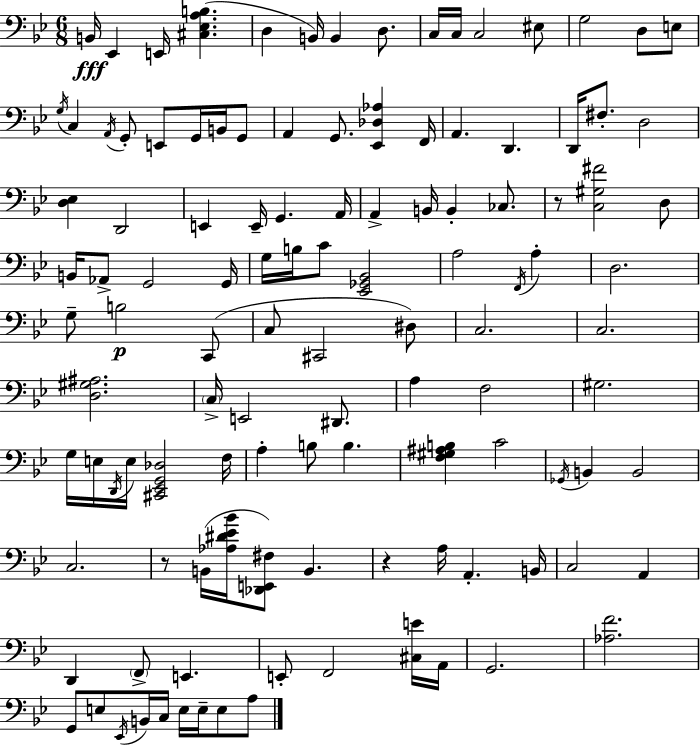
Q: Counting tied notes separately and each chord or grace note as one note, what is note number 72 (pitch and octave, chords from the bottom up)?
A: G3